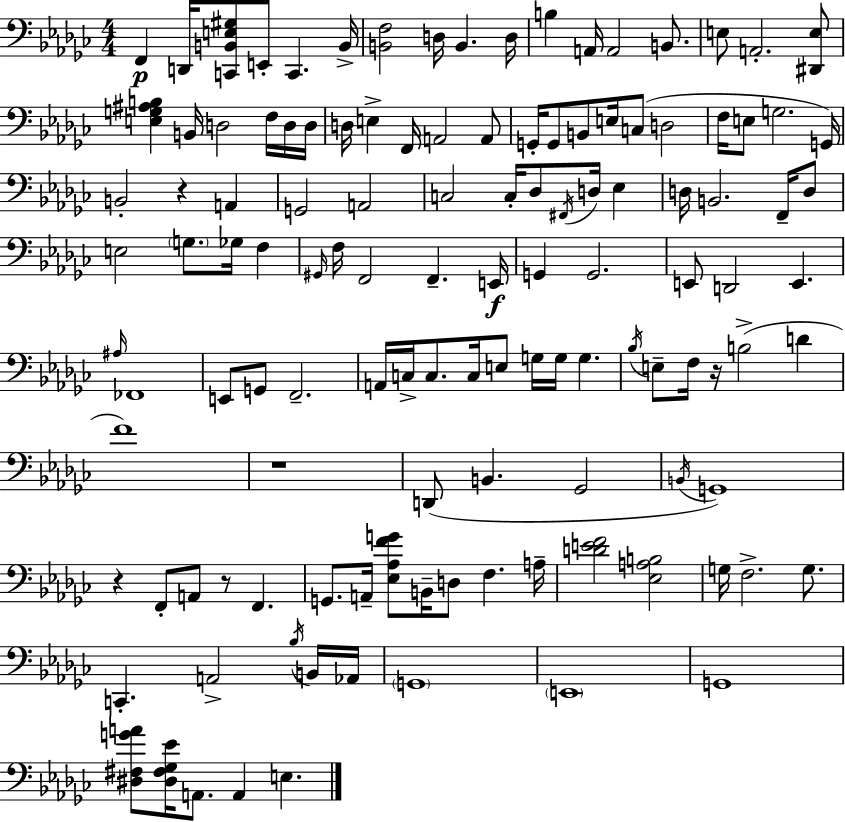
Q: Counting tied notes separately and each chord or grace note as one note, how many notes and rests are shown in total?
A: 123